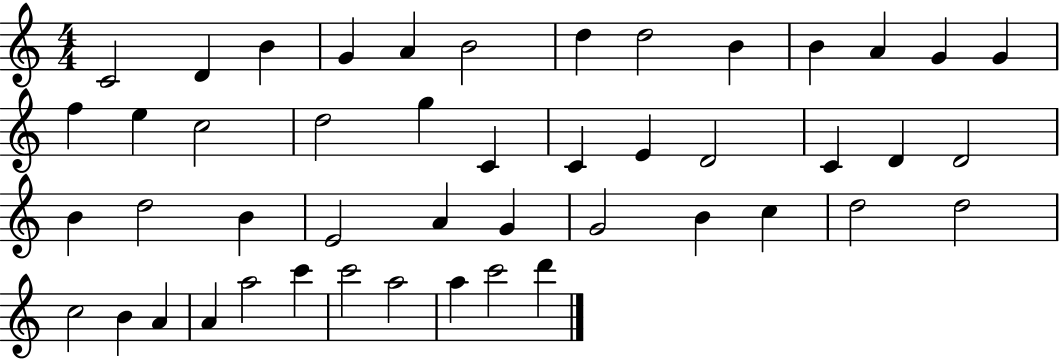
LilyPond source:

{
  \clef treble
  \numericTimeSignature
  \time 4/4
  \key c \major
  c'2 d'4 b'4 | g'4 a'4 b'2 | d''4 d''2 b'4 | b'4 a'4 g'4 g'4 | \break f''4 e''4 c''2 | d''2 g''4 c'4 | c'4 e'4 d'2 | c'4 d'4 d'2 | \break b'4 d''2 b'4 | e'2 a'4 g'4 | g'2 b'4 c''4 | d''2 d''2 | \break c''2 b'4 a'4 | a'4 a''2 c'''4 | c'''2 a''2 | a''4 c'''2 d'''4 | \break \bar "|."
}